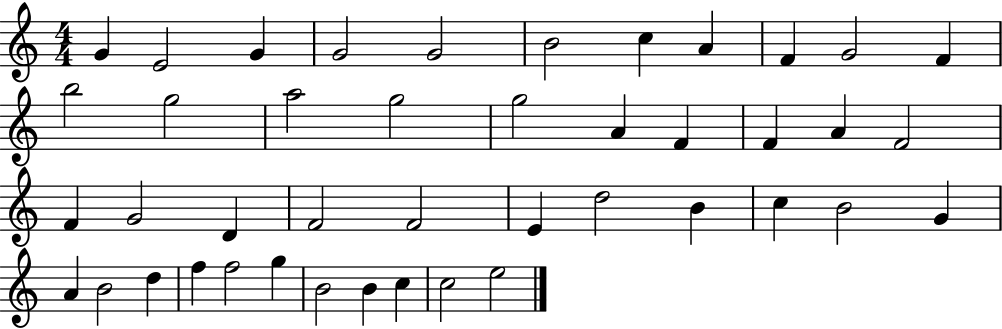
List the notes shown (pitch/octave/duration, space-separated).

G4/q E4/h G4/q G4/h G4/h B4/h C5/q A4/q F4/q G4/h F4/q B5/h G5/h A5/h G5/h G5/h A4/q F4/q F4/q A4/q F4/h F4/q G4/h D4/q F4/h F4/h E4/q D5/h B4/q C5/q B4/h G4/q A4/q B4/h D5/q F5/q F5/h G5/q B4/h B4/q C5/q C5/h E5/h